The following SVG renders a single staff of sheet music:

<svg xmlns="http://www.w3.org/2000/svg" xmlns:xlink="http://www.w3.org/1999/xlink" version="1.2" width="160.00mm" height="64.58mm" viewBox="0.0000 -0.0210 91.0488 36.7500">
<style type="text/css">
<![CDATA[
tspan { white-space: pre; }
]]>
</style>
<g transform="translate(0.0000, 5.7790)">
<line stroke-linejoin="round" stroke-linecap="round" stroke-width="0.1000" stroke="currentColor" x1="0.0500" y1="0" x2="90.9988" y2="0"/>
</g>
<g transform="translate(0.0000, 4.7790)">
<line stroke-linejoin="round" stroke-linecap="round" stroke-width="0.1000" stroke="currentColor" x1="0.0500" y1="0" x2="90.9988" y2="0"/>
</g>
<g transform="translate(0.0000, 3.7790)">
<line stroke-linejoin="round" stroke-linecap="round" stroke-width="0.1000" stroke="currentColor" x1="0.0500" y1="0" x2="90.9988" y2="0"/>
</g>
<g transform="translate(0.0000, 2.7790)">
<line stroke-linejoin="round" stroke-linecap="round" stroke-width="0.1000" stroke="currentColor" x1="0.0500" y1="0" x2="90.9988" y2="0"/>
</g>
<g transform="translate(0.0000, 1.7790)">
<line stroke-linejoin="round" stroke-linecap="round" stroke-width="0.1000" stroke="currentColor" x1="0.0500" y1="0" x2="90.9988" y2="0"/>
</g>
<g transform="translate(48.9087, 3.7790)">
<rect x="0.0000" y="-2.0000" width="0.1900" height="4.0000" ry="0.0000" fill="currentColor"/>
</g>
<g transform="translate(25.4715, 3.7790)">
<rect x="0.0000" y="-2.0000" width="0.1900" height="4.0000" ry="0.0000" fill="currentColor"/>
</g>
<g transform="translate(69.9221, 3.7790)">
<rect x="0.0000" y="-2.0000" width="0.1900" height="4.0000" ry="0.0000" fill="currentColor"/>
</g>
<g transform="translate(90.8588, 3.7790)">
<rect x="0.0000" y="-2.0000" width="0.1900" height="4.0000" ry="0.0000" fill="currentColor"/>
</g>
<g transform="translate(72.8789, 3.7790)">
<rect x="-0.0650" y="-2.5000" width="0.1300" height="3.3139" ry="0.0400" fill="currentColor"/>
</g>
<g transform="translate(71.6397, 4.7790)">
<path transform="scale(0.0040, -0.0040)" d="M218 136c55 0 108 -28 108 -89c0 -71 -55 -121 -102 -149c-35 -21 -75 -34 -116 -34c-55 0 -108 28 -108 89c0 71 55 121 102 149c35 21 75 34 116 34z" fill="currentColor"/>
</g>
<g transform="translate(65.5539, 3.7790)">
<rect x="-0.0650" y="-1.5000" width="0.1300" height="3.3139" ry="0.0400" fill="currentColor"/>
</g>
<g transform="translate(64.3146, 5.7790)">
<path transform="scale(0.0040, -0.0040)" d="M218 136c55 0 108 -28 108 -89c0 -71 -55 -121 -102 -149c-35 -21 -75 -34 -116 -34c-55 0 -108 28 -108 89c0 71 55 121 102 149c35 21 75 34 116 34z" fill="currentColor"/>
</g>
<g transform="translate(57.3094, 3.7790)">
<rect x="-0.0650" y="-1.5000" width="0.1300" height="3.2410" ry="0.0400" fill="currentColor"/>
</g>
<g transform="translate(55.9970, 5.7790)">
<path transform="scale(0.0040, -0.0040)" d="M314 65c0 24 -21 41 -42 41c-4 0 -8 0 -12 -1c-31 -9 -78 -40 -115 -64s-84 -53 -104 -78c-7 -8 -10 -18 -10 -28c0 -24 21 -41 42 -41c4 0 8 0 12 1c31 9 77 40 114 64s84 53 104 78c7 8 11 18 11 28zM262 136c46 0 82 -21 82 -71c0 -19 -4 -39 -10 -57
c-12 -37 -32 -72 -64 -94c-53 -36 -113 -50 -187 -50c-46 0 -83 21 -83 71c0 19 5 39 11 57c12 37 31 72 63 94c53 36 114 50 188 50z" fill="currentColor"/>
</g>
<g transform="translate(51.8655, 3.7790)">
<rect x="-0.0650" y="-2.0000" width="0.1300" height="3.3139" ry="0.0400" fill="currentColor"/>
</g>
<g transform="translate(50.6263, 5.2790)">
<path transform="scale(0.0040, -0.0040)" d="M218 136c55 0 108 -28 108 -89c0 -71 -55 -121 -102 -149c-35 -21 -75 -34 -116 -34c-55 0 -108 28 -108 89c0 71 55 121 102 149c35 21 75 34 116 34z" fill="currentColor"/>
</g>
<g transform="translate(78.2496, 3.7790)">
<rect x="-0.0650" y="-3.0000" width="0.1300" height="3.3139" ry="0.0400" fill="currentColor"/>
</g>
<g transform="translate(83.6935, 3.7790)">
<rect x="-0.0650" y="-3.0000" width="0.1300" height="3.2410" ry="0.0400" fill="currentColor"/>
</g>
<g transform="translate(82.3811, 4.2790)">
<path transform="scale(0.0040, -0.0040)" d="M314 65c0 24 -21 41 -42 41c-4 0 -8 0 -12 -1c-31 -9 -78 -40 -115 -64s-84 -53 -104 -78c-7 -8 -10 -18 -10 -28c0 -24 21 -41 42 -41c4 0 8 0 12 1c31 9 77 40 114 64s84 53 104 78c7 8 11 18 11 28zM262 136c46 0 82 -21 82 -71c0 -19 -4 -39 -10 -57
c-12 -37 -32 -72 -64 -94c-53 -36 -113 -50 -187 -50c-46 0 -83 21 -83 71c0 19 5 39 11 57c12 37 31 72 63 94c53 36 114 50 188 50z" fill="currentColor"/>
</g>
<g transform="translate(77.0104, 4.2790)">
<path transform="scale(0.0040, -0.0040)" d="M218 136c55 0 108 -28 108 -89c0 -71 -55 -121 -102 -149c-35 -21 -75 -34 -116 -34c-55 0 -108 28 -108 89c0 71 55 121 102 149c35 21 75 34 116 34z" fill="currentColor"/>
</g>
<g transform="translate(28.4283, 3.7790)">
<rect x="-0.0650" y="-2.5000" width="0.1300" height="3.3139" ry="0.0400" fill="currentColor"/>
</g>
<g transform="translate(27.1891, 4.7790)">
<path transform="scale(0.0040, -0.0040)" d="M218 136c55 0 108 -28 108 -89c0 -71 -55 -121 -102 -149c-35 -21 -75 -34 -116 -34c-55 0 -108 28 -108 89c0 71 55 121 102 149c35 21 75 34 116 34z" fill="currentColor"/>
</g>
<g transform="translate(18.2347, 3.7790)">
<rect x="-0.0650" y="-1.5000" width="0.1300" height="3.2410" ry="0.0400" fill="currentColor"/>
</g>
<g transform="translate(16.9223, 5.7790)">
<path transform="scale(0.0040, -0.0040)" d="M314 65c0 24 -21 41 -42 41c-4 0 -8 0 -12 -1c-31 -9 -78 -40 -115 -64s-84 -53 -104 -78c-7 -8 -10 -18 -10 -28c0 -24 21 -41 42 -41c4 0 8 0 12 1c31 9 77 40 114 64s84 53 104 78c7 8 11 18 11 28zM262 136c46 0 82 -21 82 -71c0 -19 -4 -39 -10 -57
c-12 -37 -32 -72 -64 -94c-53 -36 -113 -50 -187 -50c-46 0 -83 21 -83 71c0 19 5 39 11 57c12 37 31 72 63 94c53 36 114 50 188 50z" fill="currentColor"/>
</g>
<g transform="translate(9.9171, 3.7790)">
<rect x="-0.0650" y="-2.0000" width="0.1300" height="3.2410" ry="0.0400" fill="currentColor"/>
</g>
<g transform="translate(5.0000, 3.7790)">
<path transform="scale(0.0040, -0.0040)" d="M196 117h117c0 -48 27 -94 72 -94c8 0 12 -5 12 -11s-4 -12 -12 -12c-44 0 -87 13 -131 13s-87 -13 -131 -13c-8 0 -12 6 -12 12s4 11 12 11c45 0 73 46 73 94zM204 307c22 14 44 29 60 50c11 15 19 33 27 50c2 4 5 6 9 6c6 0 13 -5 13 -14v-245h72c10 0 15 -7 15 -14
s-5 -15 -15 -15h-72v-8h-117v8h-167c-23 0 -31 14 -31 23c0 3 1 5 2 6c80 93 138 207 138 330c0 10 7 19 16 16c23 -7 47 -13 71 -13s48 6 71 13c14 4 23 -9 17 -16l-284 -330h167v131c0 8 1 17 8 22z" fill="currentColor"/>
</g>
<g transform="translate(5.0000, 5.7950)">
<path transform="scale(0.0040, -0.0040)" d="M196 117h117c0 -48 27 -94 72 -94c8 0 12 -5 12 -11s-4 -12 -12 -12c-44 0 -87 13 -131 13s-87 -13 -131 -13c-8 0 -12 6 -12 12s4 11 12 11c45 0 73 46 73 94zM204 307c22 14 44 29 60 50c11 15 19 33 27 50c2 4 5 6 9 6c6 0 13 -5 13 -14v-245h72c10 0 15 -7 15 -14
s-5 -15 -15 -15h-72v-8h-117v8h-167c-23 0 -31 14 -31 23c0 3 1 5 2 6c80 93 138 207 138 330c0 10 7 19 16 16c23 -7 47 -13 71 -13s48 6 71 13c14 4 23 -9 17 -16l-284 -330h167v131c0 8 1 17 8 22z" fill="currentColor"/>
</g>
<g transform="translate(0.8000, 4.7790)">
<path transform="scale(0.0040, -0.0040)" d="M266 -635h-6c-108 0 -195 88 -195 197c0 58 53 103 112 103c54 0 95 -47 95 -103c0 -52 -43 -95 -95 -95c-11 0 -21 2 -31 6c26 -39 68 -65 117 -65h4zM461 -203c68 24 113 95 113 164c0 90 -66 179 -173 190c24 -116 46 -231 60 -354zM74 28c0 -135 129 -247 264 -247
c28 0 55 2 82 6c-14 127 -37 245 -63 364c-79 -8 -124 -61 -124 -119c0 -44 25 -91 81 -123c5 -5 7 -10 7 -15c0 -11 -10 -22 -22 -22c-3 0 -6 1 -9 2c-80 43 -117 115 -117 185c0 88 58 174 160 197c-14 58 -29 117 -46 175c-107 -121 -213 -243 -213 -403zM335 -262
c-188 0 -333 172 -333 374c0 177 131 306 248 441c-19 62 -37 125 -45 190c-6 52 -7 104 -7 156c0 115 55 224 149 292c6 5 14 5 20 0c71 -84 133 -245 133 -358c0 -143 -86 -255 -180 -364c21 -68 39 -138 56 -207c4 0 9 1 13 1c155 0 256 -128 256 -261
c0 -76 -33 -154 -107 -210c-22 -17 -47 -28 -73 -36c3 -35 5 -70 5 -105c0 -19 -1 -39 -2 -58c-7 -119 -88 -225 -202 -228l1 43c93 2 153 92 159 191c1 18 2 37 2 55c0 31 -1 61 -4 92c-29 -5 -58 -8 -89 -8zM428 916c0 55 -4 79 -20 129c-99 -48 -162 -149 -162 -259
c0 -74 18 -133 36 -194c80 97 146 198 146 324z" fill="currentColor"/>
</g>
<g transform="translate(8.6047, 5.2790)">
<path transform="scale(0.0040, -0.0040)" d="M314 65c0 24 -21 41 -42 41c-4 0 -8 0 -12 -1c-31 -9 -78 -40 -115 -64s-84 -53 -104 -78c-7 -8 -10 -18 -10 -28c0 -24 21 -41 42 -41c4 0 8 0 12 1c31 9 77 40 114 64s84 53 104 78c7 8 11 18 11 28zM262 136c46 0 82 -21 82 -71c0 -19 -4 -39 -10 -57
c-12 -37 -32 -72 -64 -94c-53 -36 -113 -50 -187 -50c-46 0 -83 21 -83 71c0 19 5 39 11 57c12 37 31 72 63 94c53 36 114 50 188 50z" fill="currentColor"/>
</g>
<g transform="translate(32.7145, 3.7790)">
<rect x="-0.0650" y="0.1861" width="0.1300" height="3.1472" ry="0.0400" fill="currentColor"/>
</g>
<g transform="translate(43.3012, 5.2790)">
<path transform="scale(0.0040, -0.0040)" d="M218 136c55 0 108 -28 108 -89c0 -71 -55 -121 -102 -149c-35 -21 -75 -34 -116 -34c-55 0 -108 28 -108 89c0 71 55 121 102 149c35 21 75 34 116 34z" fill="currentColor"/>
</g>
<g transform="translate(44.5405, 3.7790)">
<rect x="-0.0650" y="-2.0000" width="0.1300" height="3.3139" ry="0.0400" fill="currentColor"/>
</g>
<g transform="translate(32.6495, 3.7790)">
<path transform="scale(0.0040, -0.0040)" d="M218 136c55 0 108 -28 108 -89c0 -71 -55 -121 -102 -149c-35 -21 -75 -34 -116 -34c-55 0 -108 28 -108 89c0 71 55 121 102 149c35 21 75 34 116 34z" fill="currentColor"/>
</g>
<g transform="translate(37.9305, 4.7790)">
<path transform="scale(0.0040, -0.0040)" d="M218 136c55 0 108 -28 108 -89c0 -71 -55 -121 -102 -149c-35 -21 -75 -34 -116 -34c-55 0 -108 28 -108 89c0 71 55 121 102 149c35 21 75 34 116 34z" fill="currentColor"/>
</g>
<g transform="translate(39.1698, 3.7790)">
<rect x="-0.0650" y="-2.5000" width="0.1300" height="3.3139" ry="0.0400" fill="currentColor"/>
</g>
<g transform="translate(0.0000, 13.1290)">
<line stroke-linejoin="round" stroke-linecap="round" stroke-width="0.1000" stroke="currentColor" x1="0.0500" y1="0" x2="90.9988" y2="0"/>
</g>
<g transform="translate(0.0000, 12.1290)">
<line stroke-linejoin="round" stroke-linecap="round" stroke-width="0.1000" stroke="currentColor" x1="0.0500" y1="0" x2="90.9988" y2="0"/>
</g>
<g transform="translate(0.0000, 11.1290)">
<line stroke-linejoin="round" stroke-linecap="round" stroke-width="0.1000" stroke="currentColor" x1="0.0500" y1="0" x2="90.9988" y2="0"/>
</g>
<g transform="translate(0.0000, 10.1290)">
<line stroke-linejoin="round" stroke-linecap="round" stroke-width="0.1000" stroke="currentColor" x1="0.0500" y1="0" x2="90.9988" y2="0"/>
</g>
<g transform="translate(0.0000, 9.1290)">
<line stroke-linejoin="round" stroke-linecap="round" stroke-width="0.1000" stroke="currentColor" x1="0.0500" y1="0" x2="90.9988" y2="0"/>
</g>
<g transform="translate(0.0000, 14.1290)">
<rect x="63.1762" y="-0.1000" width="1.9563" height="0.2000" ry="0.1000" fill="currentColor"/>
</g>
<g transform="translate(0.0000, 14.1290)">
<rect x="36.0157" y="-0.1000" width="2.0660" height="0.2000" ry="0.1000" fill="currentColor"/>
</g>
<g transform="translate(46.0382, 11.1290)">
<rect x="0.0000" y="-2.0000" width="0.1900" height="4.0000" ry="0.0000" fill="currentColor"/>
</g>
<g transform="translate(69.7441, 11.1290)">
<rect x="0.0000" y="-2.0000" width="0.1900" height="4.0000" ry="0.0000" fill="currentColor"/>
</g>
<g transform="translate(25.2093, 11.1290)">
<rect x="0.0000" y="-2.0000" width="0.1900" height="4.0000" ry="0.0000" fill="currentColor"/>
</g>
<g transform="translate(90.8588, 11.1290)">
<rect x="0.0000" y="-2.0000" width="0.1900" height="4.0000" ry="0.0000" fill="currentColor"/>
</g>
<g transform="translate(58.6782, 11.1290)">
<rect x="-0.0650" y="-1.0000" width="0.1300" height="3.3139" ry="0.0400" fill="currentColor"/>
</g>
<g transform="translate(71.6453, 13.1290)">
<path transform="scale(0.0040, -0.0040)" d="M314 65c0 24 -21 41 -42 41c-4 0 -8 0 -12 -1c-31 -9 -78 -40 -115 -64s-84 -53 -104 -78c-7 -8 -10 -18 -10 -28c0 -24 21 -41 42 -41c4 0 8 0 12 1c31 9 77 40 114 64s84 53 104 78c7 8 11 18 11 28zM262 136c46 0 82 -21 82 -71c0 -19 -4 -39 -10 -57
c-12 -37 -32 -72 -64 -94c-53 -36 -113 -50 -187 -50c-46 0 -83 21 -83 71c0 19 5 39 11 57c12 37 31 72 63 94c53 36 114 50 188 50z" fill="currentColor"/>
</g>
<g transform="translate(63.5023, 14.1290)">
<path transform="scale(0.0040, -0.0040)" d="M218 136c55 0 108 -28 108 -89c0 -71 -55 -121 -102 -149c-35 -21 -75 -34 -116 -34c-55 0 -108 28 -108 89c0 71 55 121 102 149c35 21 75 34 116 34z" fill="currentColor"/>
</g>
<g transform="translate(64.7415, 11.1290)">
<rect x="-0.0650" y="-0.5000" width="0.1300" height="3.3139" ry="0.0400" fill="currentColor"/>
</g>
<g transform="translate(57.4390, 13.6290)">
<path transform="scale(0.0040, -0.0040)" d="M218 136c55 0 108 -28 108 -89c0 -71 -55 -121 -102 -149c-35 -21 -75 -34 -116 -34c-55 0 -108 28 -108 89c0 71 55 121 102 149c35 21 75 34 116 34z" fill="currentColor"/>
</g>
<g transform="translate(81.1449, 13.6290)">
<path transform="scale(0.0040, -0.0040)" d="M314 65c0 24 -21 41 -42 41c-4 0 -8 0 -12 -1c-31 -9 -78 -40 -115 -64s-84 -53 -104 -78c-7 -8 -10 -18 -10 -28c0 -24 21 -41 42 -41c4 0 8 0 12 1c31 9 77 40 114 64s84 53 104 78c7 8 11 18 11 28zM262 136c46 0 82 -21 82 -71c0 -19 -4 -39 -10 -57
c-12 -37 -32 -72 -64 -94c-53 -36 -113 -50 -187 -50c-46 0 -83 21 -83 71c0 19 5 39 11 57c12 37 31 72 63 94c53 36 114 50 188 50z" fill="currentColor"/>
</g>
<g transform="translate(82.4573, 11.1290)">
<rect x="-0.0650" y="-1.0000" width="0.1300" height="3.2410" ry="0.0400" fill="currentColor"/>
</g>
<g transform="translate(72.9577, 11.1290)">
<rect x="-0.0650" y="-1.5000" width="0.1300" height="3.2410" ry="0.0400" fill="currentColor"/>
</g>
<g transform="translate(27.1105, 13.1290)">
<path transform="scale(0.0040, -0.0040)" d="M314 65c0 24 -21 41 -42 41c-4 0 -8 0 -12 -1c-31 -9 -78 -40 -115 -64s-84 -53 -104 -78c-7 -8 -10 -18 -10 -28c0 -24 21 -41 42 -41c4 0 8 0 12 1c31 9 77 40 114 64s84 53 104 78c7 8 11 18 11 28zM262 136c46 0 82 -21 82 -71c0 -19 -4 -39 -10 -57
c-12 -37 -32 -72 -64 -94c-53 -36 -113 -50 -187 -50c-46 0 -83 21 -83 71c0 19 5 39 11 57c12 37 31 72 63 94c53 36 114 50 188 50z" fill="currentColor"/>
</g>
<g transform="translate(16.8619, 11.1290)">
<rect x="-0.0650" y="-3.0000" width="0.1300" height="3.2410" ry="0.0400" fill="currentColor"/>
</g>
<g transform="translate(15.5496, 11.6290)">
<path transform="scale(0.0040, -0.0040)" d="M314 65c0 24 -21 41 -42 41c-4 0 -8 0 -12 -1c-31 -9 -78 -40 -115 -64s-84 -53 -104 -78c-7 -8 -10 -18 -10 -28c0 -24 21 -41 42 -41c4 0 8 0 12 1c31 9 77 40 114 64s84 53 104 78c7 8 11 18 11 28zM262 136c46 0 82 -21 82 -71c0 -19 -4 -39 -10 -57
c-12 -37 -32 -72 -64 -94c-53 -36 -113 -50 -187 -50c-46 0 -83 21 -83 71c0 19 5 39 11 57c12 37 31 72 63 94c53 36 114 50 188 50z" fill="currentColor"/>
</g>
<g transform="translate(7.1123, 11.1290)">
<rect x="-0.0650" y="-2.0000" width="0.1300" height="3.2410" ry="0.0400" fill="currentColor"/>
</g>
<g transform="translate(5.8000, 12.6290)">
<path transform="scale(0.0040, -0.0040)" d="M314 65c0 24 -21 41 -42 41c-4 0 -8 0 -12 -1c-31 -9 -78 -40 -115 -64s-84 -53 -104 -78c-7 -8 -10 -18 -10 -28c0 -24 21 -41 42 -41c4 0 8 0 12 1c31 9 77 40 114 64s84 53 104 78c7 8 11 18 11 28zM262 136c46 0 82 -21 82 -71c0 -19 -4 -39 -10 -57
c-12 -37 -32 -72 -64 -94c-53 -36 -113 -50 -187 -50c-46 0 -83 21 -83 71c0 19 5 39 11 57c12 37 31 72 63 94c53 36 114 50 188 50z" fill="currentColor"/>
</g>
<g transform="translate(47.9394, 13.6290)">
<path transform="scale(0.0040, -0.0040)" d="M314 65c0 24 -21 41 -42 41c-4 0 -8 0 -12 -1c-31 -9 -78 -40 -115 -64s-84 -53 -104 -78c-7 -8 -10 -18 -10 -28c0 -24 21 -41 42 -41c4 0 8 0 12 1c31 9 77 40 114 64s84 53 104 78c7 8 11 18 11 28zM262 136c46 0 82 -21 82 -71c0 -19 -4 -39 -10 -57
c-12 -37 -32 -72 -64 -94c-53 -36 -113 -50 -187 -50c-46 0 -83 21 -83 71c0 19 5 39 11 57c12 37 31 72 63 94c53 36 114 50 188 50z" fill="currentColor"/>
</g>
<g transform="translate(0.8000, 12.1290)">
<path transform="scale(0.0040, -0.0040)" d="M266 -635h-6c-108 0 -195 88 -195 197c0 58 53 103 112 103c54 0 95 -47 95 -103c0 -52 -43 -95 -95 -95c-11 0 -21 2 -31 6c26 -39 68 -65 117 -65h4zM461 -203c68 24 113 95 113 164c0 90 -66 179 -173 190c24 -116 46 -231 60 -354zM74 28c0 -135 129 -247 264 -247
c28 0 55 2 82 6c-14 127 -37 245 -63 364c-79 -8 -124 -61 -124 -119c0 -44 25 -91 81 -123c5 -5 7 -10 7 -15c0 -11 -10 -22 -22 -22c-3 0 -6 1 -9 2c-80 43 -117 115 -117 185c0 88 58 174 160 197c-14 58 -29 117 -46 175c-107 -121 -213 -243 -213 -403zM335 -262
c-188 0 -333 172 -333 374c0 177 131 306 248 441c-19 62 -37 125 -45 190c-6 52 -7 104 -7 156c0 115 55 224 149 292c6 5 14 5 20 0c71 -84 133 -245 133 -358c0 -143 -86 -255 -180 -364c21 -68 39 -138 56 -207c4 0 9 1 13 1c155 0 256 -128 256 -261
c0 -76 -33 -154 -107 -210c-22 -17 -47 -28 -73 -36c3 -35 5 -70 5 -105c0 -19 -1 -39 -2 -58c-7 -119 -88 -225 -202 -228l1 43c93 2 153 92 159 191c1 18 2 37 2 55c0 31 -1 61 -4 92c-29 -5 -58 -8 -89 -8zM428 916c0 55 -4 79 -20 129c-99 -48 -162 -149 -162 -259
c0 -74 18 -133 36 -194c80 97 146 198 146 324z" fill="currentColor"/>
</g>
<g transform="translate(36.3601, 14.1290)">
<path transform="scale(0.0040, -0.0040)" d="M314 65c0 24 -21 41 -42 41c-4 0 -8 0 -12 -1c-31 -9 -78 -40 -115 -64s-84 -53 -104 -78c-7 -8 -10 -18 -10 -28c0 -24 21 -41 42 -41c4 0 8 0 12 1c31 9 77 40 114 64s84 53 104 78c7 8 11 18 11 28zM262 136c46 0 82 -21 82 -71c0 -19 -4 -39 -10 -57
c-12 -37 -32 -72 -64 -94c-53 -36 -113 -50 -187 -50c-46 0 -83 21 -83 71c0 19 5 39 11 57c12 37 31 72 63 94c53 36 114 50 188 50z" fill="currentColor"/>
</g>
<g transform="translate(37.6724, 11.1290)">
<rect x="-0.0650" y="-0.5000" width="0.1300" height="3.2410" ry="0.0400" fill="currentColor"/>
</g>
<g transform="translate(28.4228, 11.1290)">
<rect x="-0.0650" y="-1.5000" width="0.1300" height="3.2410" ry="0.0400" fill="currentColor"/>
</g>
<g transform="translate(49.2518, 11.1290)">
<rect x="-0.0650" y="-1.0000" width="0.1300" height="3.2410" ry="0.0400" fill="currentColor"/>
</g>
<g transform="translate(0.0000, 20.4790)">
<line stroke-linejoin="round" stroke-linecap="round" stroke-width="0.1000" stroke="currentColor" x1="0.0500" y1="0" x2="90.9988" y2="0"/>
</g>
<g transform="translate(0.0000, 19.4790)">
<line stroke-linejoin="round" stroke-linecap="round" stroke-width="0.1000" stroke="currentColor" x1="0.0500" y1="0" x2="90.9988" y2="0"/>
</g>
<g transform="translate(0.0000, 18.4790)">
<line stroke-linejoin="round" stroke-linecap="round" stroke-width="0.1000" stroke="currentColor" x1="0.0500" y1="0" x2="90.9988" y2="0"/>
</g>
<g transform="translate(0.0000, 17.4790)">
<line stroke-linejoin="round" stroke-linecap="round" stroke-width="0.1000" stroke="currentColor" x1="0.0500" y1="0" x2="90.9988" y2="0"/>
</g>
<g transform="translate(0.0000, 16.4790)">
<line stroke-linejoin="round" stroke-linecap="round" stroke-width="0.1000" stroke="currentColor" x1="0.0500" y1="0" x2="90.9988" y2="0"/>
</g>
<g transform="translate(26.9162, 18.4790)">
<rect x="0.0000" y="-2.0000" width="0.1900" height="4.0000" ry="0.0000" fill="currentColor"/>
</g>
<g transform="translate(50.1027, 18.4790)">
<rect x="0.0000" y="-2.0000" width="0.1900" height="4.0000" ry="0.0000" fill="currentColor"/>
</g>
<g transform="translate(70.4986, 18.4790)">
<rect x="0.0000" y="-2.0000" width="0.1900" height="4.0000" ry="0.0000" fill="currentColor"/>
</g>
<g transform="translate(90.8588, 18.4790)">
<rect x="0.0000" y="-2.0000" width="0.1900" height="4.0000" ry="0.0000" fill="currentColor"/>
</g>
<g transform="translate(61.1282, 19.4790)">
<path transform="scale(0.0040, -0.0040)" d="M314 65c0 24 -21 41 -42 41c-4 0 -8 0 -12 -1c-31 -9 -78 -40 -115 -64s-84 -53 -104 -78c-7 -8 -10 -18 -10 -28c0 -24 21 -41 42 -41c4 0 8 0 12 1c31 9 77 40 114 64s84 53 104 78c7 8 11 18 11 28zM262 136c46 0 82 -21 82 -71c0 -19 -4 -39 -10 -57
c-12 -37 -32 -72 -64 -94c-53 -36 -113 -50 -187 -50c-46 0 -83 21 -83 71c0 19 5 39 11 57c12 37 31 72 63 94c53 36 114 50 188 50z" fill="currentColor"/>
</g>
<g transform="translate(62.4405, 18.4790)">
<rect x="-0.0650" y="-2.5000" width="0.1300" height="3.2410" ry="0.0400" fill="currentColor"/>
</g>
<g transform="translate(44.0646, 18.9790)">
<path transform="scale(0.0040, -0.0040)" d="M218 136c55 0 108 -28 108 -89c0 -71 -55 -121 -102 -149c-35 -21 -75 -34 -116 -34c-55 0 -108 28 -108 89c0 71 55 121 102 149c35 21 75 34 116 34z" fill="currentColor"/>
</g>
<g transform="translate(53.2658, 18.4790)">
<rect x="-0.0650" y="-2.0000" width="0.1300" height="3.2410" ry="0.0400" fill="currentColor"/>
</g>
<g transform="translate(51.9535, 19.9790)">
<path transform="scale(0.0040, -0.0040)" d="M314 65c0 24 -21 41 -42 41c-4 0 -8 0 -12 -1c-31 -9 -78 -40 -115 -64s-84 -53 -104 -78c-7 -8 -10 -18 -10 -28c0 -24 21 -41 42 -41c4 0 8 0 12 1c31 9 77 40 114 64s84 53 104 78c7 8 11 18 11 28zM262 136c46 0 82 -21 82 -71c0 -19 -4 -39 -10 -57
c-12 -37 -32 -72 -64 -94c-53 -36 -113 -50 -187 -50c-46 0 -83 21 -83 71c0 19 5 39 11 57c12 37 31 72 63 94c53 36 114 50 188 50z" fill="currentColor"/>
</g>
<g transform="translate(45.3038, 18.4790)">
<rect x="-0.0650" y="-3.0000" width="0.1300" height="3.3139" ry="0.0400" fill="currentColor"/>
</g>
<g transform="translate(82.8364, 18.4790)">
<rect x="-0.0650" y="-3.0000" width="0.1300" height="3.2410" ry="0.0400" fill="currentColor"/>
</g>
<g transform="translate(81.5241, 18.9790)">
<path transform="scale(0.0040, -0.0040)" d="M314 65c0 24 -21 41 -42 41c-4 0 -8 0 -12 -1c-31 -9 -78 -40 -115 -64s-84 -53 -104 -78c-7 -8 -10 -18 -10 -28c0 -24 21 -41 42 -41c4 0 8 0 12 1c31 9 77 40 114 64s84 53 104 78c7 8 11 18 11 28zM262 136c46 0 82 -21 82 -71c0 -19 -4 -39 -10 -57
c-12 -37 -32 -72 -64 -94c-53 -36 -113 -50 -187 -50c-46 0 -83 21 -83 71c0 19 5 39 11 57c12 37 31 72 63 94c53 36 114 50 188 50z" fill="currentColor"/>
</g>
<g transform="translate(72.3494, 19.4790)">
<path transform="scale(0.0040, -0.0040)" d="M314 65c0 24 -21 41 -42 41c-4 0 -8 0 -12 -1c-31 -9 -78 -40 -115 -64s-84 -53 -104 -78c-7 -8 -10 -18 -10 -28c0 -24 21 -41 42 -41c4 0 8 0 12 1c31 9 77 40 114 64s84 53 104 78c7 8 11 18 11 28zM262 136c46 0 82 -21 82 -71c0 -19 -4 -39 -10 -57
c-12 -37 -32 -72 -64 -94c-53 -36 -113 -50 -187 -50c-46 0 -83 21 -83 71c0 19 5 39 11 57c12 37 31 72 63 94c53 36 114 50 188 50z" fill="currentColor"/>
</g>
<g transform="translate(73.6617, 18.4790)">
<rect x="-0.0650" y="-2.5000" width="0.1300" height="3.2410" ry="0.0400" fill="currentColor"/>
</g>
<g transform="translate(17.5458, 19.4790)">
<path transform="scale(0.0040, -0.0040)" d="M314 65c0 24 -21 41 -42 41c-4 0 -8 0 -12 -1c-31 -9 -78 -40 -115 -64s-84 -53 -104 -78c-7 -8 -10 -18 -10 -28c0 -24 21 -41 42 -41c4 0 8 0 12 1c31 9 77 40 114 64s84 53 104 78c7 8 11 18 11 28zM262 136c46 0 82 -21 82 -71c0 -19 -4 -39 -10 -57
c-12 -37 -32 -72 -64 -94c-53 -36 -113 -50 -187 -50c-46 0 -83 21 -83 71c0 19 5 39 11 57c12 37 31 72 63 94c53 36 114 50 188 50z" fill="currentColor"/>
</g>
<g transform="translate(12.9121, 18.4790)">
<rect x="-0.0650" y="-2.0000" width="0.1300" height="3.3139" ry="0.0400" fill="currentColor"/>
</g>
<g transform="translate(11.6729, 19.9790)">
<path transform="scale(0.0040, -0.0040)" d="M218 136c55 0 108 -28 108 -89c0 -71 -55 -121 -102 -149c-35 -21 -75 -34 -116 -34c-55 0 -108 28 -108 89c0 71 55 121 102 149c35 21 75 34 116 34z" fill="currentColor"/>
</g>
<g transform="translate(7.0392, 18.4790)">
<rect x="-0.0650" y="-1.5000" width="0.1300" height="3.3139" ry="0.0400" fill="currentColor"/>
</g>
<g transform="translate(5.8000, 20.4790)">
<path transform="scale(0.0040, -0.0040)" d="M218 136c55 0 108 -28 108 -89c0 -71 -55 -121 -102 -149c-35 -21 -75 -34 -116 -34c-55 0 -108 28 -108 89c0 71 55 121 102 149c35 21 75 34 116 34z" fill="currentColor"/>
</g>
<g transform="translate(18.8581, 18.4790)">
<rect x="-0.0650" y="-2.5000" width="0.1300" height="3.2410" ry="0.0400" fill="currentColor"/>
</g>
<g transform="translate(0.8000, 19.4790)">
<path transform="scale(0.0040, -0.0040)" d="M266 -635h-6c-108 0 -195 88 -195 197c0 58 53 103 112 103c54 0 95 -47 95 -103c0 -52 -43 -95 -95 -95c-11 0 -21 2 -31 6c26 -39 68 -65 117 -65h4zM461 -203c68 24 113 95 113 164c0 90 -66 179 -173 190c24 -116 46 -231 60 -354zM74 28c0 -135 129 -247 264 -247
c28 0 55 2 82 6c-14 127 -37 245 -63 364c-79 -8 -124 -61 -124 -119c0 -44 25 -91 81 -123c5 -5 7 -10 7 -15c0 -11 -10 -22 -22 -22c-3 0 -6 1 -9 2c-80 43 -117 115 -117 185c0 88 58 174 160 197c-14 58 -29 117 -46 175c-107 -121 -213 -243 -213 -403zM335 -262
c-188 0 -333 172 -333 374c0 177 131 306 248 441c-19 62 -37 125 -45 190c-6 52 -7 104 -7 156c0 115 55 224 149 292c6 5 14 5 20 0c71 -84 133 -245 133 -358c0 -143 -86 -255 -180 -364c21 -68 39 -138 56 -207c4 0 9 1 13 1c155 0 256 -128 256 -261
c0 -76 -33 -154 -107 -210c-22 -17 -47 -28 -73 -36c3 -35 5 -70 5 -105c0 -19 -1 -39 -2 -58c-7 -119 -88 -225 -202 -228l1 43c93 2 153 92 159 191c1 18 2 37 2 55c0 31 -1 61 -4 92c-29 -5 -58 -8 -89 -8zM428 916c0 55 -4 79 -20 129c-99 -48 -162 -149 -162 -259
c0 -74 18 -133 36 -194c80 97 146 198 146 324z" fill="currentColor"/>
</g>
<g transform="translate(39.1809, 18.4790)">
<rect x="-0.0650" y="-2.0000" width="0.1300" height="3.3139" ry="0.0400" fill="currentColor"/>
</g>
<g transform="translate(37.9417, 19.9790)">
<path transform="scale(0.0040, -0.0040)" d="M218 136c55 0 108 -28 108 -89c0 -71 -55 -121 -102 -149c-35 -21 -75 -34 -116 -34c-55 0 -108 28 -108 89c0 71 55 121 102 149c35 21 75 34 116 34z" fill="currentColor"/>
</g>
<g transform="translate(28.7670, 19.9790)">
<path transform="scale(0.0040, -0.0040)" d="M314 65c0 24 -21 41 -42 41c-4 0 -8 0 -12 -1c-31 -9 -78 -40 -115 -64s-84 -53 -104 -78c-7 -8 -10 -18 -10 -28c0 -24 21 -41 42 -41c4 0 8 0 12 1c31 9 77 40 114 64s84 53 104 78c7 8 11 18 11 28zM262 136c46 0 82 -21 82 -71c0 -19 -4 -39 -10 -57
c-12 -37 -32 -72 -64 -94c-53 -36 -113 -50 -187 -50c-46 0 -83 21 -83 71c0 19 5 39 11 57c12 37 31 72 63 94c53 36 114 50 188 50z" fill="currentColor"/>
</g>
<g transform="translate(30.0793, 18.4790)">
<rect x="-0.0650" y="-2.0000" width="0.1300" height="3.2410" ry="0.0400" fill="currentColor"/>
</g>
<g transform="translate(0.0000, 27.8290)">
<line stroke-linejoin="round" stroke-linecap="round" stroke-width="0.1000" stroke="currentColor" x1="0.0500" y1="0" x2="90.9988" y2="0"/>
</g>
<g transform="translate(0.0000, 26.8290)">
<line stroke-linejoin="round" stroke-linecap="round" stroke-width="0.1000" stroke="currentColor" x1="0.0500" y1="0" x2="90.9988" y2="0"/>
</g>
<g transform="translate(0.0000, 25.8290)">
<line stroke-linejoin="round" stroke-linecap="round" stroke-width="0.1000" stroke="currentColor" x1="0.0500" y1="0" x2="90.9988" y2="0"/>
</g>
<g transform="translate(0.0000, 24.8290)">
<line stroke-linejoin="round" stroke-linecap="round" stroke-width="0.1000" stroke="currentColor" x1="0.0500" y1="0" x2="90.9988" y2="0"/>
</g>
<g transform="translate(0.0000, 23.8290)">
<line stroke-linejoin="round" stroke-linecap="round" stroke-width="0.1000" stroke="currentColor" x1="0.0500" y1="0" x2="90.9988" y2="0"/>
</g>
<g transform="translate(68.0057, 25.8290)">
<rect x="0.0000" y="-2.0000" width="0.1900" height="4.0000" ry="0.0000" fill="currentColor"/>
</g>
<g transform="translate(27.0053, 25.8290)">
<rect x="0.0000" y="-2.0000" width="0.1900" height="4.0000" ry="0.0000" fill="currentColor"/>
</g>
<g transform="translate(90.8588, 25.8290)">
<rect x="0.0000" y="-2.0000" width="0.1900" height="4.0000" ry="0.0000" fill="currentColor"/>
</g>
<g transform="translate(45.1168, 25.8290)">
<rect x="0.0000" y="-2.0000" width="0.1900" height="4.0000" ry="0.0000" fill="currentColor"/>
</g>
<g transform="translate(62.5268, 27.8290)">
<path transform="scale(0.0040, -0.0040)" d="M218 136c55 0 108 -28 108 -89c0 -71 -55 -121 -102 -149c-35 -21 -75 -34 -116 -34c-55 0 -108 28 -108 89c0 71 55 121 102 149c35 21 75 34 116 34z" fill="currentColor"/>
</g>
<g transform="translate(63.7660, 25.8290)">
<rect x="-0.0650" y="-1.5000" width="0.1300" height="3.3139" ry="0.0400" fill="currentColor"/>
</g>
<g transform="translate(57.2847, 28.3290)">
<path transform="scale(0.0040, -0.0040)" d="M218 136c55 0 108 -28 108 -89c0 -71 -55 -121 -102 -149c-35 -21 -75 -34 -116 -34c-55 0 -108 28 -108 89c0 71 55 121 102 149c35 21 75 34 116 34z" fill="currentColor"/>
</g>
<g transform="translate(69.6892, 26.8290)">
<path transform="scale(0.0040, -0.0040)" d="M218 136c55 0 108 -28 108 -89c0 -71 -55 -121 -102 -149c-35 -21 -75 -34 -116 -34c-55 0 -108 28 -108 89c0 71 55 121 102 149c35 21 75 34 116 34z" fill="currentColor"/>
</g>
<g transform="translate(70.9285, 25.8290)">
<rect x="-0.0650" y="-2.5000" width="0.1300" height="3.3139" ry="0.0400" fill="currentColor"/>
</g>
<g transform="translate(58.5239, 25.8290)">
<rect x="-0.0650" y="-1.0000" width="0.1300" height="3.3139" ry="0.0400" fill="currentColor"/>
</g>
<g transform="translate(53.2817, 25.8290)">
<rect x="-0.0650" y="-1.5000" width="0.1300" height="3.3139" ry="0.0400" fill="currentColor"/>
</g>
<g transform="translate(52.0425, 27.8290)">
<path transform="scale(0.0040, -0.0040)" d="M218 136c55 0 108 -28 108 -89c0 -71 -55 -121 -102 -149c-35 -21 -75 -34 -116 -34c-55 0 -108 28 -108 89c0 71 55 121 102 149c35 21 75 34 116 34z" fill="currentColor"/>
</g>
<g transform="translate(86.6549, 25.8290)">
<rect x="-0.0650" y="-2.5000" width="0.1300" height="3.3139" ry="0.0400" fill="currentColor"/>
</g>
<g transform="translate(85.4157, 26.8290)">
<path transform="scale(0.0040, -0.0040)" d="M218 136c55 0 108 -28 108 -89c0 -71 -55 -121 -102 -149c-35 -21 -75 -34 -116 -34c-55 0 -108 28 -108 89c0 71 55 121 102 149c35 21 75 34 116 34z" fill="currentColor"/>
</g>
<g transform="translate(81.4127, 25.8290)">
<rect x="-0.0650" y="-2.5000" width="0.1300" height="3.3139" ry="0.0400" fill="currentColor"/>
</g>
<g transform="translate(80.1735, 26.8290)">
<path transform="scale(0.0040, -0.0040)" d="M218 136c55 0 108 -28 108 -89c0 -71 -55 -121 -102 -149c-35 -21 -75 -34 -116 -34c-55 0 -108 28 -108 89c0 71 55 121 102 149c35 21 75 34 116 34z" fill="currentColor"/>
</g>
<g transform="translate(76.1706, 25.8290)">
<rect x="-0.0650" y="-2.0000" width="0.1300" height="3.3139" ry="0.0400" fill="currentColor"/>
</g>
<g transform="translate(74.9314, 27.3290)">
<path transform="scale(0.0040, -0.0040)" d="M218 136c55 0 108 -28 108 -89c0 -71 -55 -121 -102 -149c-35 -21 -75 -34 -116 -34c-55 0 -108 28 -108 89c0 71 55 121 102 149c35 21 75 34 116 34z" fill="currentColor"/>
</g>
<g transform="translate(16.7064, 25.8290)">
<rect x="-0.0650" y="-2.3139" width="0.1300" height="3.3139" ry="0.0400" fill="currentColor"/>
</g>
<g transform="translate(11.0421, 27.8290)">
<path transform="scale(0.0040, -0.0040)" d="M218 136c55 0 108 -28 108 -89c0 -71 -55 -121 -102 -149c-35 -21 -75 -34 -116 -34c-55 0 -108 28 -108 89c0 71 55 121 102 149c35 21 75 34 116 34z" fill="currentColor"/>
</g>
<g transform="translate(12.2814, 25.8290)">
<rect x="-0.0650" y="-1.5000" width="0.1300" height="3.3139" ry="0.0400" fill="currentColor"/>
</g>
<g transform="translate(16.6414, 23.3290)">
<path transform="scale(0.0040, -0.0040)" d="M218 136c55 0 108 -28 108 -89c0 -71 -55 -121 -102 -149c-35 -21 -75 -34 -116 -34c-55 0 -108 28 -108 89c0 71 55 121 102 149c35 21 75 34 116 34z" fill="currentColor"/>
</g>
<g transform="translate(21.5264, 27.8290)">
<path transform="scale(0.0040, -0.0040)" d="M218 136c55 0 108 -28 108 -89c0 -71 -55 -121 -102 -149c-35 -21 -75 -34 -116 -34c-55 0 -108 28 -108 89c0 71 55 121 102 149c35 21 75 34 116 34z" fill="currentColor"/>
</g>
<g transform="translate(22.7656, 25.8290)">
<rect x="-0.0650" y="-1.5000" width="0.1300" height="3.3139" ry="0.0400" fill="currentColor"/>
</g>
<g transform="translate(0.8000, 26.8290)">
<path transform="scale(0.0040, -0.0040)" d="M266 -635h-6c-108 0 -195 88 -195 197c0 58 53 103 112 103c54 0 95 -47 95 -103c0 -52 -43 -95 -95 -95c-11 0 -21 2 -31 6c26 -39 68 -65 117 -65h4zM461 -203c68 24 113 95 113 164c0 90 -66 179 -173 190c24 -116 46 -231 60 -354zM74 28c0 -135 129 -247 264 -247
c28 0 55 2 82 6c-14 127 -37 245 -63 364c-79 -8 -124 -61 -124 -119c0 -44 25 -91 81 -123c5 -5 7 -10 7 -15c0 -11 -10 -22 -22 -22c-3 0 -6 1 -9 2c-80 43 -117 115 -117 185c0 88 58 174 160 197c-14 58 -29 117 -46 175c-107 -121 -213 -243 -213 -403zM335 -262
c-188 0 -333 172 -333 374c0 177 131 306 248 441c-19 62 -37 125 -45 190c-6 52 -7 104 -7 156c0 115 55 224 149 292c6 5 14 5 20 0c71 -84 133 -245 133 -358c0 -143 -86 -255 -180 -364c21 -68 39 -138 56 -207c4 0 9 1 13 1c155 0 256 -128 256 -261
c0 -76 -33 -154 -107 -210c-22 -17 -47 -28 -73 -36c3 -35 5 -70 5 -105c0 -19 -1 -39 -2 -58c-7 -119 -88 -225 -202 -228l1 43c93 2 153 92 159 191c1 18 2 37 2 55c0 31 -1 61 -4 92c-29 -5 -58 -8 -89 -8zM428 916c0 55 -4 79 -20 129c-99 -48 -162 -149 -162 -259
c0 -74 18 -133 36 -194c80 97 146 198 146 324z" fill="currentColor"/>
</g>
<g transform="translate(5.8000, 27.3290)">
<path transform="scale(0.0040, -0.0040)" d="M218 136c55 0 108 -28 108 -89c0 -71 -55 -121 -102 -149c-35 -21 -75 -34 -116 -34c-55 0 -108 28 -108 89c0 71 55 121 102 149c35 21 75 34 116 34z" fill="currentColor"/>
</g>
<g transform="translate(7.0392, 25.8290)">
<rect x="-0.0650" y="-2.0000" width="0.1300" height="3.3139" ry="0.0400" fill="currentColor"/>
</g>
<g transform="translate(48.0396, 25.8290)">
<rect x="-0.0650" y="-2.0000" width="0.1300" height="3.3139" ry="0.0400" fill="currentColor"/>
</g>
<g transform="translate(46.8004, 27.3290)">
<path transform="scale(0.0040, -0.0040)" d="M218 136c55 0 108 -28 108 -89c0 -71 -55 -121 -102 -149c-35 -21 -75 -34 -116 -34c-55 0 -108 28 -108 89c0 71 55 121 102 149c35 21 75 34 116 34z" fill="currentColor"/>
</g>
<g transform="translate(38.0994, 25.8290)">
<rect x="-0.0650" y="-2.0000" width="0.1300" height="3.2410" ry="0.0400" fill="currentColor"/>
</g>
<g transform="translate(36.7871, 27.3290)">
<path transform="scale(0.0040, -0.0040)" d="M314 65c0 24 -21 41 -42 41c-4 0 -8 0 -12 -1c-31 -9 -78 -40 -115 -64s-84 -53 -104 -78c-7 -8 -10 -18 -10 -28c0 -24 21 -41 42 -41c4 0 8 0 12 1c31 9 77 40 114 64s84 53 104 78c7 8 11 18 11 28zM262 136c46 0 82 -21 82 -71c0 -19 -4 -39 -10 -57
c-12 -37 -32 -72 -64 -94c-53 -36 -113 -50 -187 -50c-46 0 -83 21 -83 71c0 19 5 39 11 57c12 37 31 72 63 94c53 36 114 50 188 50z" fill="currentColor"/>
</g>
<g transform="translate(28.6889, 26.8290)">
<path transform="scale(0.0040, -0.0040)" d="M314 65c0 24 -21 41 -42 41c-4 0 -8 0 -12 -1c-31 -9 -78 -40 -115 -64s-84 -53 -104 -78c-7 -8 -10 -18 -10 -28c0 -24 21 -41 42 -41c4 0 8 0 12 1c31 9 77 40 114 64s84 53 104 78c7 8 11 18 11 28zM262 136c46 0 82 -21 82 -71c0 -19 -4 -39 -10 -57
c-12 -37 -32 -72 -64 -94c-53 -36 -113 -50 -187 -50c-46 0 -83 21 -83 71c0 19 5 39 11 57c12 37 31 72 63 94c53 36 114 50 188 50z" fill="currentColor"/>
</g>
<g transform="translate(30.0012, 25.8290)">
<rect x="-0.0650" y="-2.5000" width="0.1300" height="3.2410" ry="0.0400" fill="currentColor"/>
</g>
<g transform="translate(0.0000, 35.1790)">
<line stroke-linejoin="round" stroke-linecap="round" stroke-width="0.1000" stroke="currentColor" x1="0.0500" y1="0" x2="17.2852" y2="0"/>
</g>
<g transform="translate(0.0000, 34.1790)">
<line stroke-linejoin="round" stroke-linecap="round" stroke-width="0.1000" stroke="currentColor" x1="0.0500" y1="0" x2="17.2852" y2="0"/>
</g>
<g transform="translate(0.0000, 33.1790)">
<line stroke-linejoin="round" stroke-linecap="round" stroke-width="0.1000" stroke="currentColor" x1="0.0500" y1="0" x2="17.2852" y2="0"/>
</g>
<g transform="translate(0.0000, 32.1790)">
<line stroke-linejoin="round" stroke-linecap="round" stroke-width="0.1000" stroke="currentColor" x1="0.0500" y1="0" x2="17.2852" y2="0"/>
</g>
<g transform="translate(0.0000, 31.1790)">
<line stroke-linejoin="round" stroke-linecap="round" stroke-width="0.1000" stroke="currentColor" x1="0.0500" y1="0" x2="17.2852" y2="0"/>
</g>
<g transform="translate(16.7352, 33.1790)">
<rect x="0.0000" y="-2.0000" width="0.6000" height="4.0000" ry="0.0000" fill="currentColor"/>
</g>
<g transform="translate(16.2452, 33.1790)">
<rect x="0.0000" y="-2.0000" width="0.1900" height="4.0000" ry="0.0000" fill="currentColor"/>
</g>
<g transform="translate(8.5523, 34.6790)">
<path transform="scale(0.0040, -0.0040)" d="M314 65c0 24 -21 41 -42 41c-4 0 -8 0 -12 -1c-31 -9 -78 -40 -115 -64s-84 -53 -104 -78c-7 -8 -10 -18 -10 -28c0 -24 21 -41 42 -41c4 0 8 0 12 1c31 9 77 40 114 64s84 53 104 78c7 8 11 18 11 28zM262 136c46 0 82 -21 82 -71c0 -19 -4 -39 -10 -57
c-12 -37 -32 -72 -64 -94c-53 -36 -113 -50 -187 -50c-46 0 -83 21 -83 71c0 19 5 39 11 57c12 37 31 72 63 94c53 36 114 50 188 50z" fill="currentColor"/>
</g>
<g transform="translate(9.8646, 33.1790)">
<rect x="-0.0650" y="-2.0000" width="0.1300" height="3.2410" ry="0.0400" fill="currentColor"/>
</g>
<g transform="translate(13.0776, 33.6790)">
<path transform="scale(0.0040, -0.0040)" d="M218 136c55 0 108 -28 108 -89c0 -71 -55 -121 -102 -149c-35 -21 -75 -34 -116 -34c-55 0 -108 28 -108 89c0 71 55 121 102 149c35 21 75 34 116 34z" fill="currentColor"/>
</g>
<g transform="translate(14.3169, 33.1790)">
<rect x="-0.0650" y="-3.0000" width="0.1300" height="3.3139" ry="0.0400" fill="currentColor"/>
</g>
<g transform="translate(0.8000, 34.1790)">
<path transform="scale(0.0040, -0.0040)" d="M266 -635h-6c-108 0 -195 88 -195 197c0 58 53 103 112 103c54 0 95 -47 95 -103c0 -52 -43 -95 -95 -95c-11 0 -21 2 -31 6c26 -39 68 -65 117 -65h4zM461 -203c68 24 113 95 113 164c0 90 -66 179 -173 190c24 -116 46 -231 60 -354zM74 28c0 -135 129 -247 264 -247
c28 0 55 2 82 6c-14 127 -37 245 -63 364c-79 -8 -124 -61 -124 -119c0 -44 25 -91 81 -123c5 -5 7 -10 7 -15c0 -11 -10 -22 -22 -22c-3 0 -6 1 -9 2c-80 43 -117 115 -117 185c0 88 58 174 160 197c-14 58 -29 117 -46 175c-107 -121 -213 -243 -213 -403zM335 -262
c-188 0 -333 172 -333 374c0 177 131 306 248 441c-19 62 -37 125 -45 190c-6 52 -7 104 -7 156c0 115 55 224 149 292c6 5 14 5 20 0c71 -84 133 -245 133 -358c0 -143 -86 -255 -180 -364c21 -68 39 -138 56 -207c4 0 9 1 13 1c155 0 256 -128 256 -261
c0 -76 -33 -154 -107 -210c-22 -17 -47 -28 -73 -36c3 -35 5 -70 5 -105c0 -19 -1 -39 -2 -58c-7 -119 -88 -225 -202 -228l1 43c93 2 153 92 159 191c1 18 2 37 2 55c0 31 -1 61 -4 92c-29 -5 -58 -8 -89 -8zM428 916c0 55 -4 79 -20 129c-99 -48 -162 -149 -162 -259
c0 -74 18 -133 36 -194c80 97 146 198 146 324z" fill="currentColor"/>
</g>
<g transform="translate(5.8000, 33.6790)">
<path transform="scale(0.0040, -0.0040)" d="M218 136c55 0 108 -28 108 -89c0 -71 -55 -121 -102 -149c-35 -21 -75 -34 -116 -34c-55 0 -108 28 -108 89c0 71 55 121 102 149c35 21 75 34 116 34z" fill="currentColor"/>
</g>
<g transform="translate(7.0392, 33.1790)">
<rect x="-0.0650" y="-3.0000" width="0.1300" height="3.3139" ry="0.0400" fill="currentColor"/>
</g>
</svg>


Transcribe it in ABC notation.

X:1
T:
M:4/4
L:1/8
K:C
F4 E4 | G2 B2 G2 F2 | F2 E4 E2 | G2 A2 A4 |
F4 A4 | E4 C4 | D4 D2 C2 | E4 D4 |
E2 F2 G4 | F4 F2 A2 | F4 G4 | G4 A4 |
F2 E2 g2 E2 | G4 F4 | F2 E2 D2 E2 | G2 F2 G2 G2 |
A2 F4 A2 |]